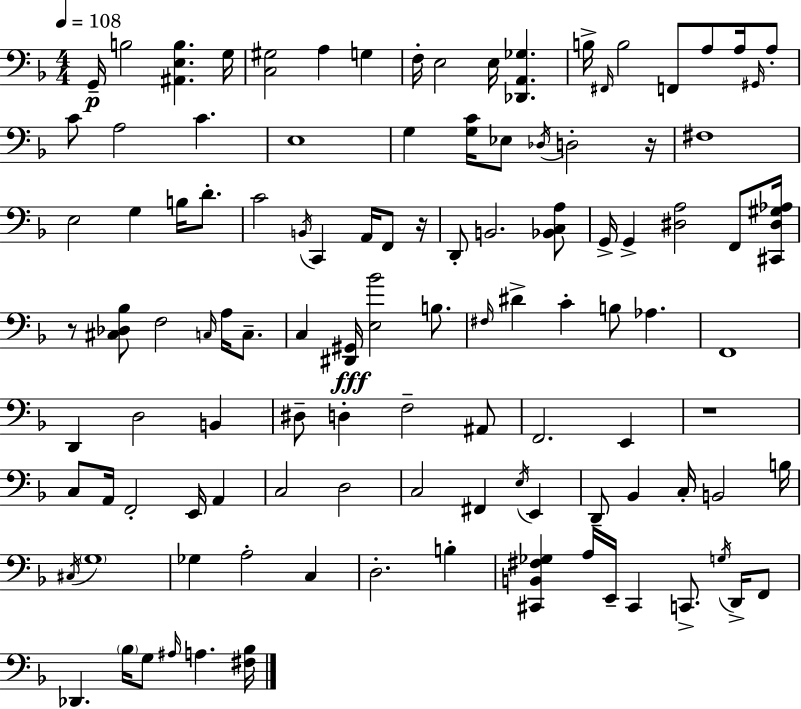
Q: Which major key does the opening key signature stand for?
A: F major